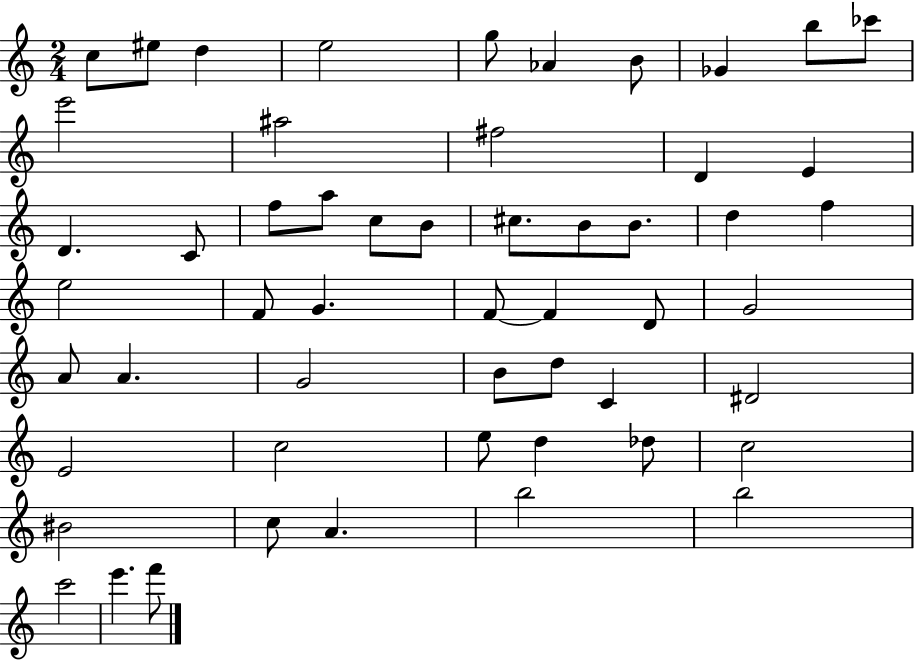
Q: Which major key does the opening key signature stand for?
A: C major